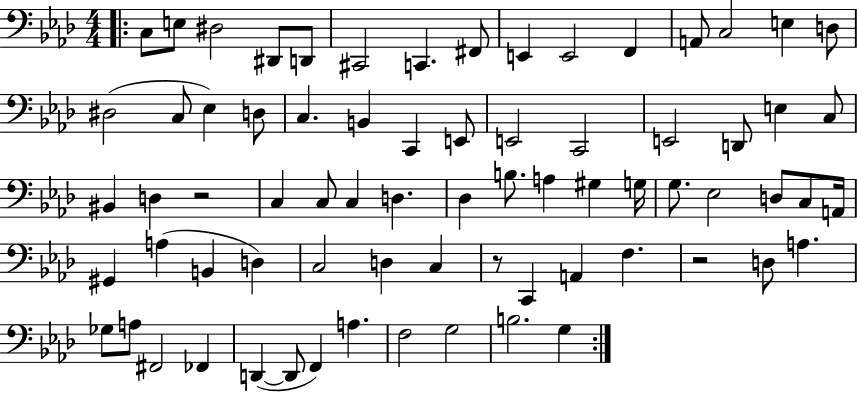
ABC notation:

X:1
T:
M:4/4
L:1/8
K:Ab clef=bass
|: C, =E, ^D,4 ^D,, =D,, | ^C,,4 =C,,3 ^F,, | =E,,2 =E,,4 F,,2 | =A,, C,4 =E,2 =D, |
(^D,4 C, E,2) =D, | C,3 =B,,2 C,,2 =E,, | =E,,4 C,,4 | =E,,4 =D,, =E,2 C, |
^B,,2 =D,2 z4 | C,2 C, C,2 =D,3 | D,2 =B,3/2 =A,2 ^G,2 =G,/2 | G,3/2 E,4 =D, C, =A,,/2 |
^G,,2 (=A,2 =B,,2 =D,2) | C,4 =D,2 C,2 | z C,,2 =A,,2 F,3 | z4 =D, =A,3 |
_G, =A, ^F,,4 _F,,2 | (=D,,2- =D,, F,,2) =A,3 | F,4 G,4 | =B,6 G,2 :|